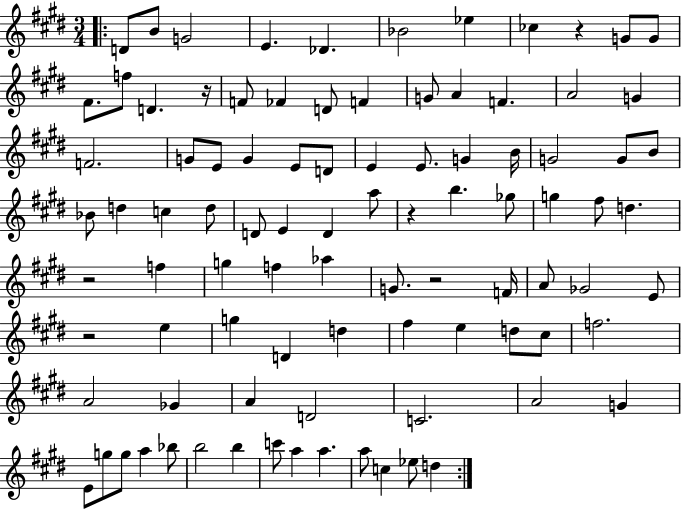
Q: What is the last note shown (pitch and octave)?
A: D5